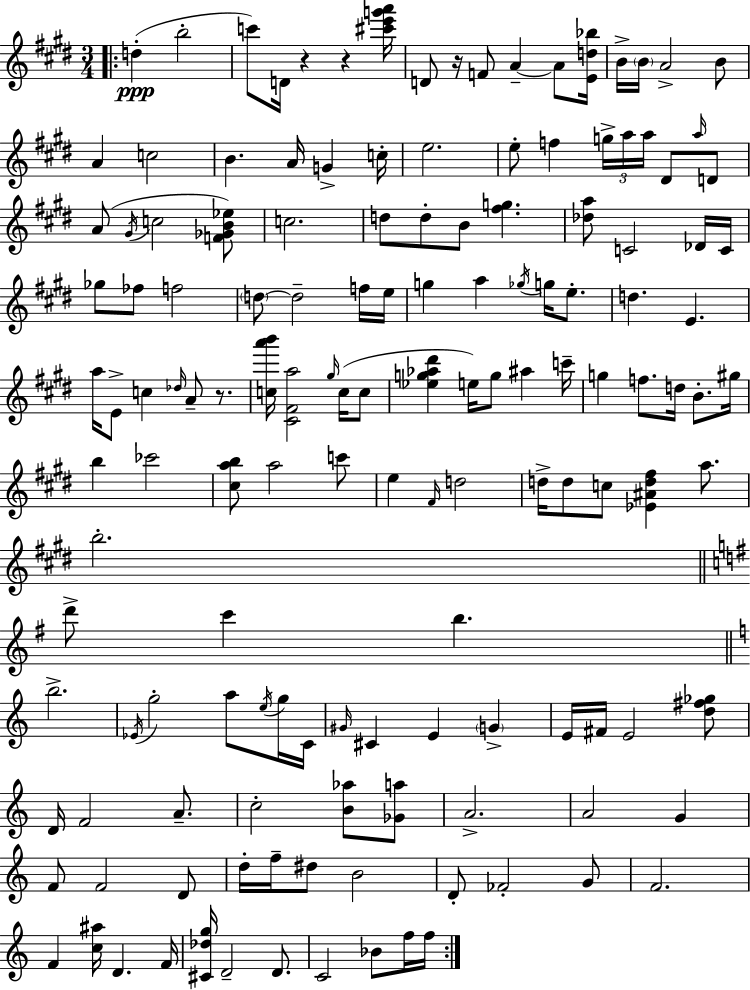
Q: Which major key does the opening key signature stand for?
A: E major